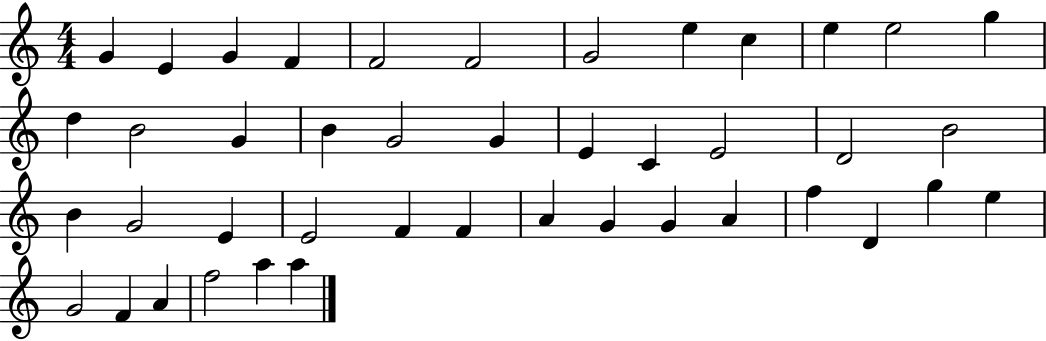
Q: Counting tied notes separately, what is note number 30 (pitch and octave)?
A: A4